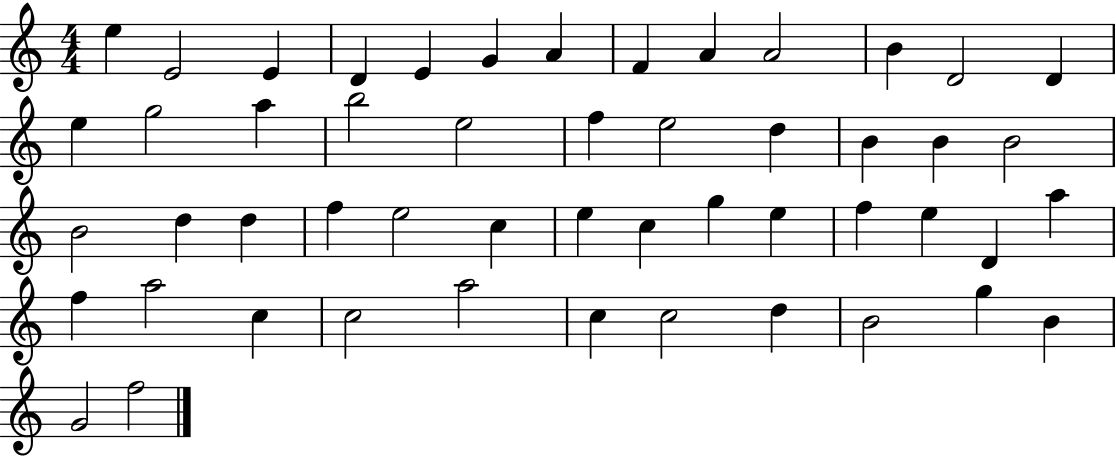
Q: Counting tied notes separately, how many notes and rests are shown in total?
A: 51